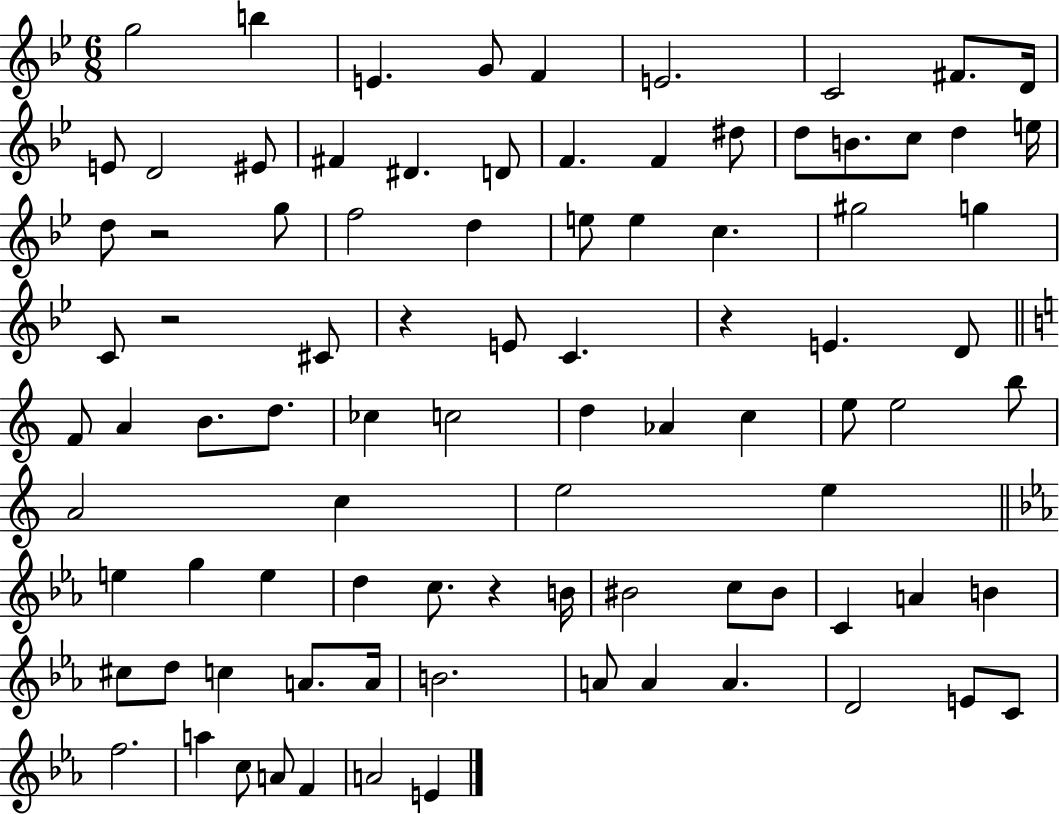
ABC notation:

X:1
T:
M:6/8
L:1/8
K:Bb
g4 =b2 | =E3 G F2 | =E6 | C4 ^F3/2 D/2 |
=E D4 ^E | ^F2 ^D3 =D | F3 F2 ^d | d =B3/2 c d2 =e/2 |
d z4 g | f4 d2 | =e =e2 c3 | ^g4 =g2 |
C z4 ^C | z2 =E C3 | z2 =E3 D ||
K:C
F A2 B3/2 d3/2 | _c2 =c4 | d2 _A2 c2 | e e4 b |
A4 c2 | e4 e2 ||
K:Eb
=e2 g2 =e2 | d2 c3/2 z2 =B/2 | ^B4 c ^B | C2 =A2 =B2 |
^c d =c2 =A3/2 =A/2 | =B6 | =A =A2 =A3 | D4 =E C |
f6 | =a2 c =A F2 | =A4 =E2 |]